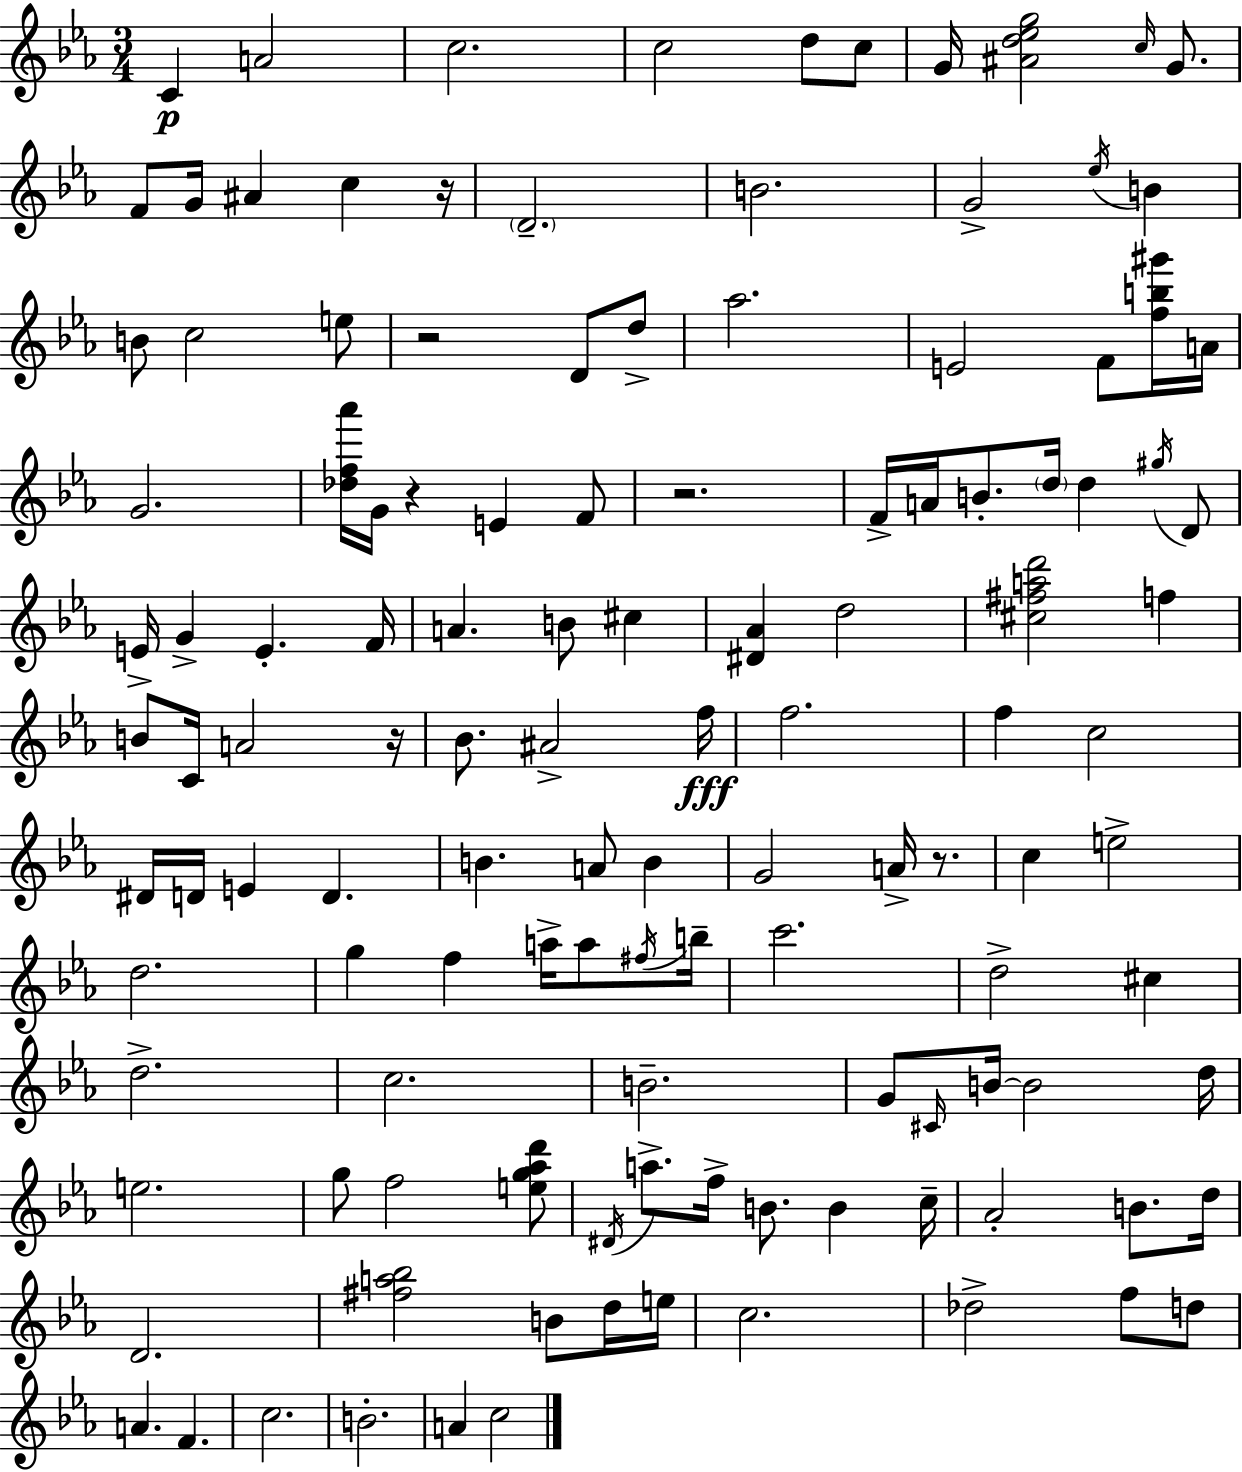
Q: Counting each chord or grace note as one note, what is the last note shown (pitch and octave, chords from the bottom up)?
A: C5